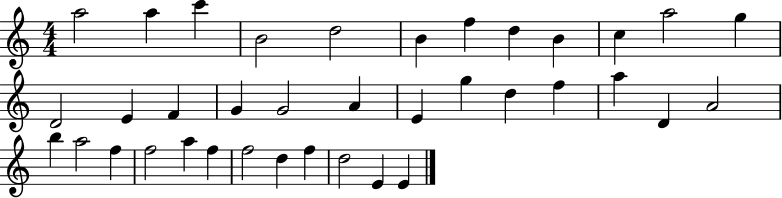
{
  \clef treble
  \numericTimeSignature
  \time 4/4
  \key c \major
  a''2 a''4 c'''4 | b'2 d''2 | b'4 f''4 d''4 b'4 | c''4 a''2 g''4 | \break d'2 e'4 f'4 | g'4 g'2 a'4 | e'4 g''4 d''4 f''4 | a''4 d'4 a'2 | \break b''4 a''2 f''4 | f''2 a''4 f''4 | f''2 d''4 f''4 | d''2 e'4 e'4 | \break \bar "|."
}